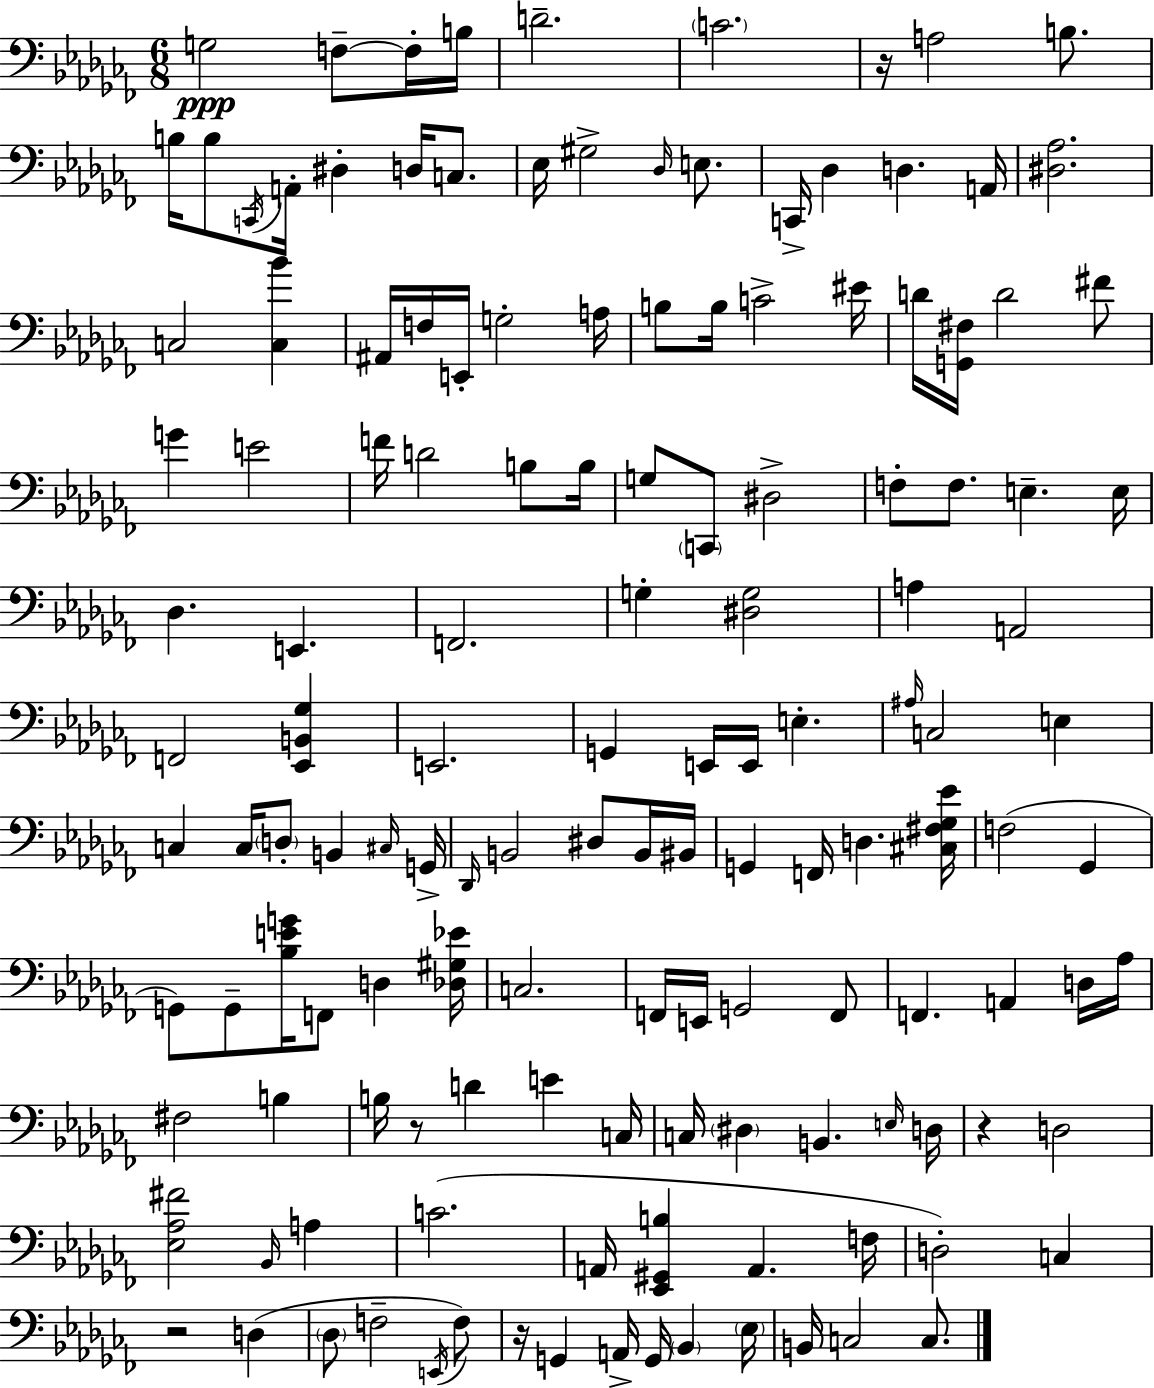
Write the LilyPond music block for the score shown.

{
  \clef bass
  \numericTimeSignature
  \time 6/8
  \key aes \minor
  g2\ppp f8--~ f16-. b16 | d'2.-- | \parenthesize c'2. | r16 a2 b8. | \break b16 b8 \acciaccatura { c,16 } a,16-. dis4-. d16 c8. | ees16 gis2-> \grace { des16 } e8. | c,16-> des4 d4. a,16 | <dis aes>2. | \break c2 <c bes'>4 | ais,16 f16 e,16-. g2-. a16 | b8 b16 c'2-> eis'16 | d'16 <g, fis>16 d'2 fis'8 | \break g'4 e'2 | f'16 d'2 b8 b16 | g8 \parenthesize c,8 dis2-> | f8-. f8. e4.-- e16 | \break des4. e,4. | f,2. | g4-. <dis g>2 | a4 a,2 | \break f,2 <ees, b, ges>4 | e,2. | g,4 e,16 e,16 e4.-. | \grace { ais16 } c2 e4 | \break c4 c16 \parenthesize d8-. b,4 \grace { cis16 } g,16-> | \grace { des,16 } b,2 dis8 b,16 bis,16 | g,4 f,16 d4. <cis fis ges ees'>16 | f2( ges,4 | \break g,8) g,8-- <bes e' g'>16 f,8 d4 <des gis ees'>16 | c2. | f,16 e,16 g,2 f,8 | f,4. a,4 d16 aes16 | \break fis2 b4 | b16 r8 d'4 e'4 c16 | c16 \parenthesize dis4 b,4. \grace { e16 } d16 | r4 d2 | \break <ees aes fis'>2 \grace { bes,16 } a4 | c'2.( | a,16 <ees, gis, b>4 a,4. f16 | d2-.) c4 | \break r2 d4( | \parenthesize des8 f2-- \acciaccatura { e,16 } f8) | r16 g,4 a,16-> g,16 \parenthesize bes,4 \parenthesize ees16 | b,16 c2 c8. | \break \bar "|."
}